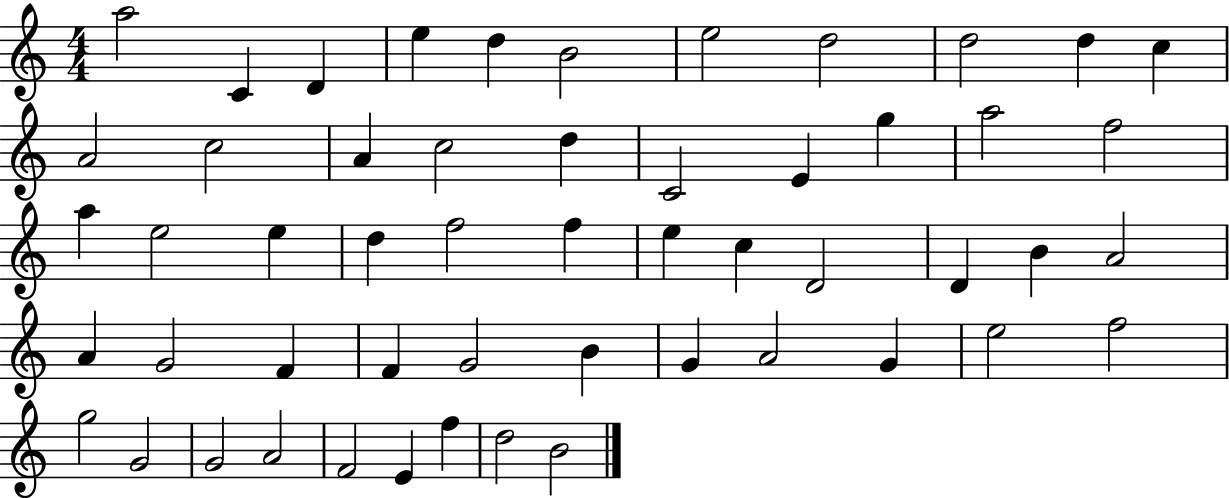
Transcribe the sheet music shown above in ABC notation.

X:1
T:
M:4/4
L:1/8
K:C
a4 C2 D2 | e2 d2 B4 | e4 d4 | d4 d2 c2 |
A4 c4 | A2 c4 d2 | C4 E2 g2 | a4 f4 |
a2 e4 e2 | d2 f4 f2 | e2 c2 D4 | D2 B2 A4 |
A2 G4 F2 | F2 G4 B2 | G2 A4 G2 | e4 f4 |
g4 G4 | G4 A4 | F4 E2 f2 | d4 B4 |]